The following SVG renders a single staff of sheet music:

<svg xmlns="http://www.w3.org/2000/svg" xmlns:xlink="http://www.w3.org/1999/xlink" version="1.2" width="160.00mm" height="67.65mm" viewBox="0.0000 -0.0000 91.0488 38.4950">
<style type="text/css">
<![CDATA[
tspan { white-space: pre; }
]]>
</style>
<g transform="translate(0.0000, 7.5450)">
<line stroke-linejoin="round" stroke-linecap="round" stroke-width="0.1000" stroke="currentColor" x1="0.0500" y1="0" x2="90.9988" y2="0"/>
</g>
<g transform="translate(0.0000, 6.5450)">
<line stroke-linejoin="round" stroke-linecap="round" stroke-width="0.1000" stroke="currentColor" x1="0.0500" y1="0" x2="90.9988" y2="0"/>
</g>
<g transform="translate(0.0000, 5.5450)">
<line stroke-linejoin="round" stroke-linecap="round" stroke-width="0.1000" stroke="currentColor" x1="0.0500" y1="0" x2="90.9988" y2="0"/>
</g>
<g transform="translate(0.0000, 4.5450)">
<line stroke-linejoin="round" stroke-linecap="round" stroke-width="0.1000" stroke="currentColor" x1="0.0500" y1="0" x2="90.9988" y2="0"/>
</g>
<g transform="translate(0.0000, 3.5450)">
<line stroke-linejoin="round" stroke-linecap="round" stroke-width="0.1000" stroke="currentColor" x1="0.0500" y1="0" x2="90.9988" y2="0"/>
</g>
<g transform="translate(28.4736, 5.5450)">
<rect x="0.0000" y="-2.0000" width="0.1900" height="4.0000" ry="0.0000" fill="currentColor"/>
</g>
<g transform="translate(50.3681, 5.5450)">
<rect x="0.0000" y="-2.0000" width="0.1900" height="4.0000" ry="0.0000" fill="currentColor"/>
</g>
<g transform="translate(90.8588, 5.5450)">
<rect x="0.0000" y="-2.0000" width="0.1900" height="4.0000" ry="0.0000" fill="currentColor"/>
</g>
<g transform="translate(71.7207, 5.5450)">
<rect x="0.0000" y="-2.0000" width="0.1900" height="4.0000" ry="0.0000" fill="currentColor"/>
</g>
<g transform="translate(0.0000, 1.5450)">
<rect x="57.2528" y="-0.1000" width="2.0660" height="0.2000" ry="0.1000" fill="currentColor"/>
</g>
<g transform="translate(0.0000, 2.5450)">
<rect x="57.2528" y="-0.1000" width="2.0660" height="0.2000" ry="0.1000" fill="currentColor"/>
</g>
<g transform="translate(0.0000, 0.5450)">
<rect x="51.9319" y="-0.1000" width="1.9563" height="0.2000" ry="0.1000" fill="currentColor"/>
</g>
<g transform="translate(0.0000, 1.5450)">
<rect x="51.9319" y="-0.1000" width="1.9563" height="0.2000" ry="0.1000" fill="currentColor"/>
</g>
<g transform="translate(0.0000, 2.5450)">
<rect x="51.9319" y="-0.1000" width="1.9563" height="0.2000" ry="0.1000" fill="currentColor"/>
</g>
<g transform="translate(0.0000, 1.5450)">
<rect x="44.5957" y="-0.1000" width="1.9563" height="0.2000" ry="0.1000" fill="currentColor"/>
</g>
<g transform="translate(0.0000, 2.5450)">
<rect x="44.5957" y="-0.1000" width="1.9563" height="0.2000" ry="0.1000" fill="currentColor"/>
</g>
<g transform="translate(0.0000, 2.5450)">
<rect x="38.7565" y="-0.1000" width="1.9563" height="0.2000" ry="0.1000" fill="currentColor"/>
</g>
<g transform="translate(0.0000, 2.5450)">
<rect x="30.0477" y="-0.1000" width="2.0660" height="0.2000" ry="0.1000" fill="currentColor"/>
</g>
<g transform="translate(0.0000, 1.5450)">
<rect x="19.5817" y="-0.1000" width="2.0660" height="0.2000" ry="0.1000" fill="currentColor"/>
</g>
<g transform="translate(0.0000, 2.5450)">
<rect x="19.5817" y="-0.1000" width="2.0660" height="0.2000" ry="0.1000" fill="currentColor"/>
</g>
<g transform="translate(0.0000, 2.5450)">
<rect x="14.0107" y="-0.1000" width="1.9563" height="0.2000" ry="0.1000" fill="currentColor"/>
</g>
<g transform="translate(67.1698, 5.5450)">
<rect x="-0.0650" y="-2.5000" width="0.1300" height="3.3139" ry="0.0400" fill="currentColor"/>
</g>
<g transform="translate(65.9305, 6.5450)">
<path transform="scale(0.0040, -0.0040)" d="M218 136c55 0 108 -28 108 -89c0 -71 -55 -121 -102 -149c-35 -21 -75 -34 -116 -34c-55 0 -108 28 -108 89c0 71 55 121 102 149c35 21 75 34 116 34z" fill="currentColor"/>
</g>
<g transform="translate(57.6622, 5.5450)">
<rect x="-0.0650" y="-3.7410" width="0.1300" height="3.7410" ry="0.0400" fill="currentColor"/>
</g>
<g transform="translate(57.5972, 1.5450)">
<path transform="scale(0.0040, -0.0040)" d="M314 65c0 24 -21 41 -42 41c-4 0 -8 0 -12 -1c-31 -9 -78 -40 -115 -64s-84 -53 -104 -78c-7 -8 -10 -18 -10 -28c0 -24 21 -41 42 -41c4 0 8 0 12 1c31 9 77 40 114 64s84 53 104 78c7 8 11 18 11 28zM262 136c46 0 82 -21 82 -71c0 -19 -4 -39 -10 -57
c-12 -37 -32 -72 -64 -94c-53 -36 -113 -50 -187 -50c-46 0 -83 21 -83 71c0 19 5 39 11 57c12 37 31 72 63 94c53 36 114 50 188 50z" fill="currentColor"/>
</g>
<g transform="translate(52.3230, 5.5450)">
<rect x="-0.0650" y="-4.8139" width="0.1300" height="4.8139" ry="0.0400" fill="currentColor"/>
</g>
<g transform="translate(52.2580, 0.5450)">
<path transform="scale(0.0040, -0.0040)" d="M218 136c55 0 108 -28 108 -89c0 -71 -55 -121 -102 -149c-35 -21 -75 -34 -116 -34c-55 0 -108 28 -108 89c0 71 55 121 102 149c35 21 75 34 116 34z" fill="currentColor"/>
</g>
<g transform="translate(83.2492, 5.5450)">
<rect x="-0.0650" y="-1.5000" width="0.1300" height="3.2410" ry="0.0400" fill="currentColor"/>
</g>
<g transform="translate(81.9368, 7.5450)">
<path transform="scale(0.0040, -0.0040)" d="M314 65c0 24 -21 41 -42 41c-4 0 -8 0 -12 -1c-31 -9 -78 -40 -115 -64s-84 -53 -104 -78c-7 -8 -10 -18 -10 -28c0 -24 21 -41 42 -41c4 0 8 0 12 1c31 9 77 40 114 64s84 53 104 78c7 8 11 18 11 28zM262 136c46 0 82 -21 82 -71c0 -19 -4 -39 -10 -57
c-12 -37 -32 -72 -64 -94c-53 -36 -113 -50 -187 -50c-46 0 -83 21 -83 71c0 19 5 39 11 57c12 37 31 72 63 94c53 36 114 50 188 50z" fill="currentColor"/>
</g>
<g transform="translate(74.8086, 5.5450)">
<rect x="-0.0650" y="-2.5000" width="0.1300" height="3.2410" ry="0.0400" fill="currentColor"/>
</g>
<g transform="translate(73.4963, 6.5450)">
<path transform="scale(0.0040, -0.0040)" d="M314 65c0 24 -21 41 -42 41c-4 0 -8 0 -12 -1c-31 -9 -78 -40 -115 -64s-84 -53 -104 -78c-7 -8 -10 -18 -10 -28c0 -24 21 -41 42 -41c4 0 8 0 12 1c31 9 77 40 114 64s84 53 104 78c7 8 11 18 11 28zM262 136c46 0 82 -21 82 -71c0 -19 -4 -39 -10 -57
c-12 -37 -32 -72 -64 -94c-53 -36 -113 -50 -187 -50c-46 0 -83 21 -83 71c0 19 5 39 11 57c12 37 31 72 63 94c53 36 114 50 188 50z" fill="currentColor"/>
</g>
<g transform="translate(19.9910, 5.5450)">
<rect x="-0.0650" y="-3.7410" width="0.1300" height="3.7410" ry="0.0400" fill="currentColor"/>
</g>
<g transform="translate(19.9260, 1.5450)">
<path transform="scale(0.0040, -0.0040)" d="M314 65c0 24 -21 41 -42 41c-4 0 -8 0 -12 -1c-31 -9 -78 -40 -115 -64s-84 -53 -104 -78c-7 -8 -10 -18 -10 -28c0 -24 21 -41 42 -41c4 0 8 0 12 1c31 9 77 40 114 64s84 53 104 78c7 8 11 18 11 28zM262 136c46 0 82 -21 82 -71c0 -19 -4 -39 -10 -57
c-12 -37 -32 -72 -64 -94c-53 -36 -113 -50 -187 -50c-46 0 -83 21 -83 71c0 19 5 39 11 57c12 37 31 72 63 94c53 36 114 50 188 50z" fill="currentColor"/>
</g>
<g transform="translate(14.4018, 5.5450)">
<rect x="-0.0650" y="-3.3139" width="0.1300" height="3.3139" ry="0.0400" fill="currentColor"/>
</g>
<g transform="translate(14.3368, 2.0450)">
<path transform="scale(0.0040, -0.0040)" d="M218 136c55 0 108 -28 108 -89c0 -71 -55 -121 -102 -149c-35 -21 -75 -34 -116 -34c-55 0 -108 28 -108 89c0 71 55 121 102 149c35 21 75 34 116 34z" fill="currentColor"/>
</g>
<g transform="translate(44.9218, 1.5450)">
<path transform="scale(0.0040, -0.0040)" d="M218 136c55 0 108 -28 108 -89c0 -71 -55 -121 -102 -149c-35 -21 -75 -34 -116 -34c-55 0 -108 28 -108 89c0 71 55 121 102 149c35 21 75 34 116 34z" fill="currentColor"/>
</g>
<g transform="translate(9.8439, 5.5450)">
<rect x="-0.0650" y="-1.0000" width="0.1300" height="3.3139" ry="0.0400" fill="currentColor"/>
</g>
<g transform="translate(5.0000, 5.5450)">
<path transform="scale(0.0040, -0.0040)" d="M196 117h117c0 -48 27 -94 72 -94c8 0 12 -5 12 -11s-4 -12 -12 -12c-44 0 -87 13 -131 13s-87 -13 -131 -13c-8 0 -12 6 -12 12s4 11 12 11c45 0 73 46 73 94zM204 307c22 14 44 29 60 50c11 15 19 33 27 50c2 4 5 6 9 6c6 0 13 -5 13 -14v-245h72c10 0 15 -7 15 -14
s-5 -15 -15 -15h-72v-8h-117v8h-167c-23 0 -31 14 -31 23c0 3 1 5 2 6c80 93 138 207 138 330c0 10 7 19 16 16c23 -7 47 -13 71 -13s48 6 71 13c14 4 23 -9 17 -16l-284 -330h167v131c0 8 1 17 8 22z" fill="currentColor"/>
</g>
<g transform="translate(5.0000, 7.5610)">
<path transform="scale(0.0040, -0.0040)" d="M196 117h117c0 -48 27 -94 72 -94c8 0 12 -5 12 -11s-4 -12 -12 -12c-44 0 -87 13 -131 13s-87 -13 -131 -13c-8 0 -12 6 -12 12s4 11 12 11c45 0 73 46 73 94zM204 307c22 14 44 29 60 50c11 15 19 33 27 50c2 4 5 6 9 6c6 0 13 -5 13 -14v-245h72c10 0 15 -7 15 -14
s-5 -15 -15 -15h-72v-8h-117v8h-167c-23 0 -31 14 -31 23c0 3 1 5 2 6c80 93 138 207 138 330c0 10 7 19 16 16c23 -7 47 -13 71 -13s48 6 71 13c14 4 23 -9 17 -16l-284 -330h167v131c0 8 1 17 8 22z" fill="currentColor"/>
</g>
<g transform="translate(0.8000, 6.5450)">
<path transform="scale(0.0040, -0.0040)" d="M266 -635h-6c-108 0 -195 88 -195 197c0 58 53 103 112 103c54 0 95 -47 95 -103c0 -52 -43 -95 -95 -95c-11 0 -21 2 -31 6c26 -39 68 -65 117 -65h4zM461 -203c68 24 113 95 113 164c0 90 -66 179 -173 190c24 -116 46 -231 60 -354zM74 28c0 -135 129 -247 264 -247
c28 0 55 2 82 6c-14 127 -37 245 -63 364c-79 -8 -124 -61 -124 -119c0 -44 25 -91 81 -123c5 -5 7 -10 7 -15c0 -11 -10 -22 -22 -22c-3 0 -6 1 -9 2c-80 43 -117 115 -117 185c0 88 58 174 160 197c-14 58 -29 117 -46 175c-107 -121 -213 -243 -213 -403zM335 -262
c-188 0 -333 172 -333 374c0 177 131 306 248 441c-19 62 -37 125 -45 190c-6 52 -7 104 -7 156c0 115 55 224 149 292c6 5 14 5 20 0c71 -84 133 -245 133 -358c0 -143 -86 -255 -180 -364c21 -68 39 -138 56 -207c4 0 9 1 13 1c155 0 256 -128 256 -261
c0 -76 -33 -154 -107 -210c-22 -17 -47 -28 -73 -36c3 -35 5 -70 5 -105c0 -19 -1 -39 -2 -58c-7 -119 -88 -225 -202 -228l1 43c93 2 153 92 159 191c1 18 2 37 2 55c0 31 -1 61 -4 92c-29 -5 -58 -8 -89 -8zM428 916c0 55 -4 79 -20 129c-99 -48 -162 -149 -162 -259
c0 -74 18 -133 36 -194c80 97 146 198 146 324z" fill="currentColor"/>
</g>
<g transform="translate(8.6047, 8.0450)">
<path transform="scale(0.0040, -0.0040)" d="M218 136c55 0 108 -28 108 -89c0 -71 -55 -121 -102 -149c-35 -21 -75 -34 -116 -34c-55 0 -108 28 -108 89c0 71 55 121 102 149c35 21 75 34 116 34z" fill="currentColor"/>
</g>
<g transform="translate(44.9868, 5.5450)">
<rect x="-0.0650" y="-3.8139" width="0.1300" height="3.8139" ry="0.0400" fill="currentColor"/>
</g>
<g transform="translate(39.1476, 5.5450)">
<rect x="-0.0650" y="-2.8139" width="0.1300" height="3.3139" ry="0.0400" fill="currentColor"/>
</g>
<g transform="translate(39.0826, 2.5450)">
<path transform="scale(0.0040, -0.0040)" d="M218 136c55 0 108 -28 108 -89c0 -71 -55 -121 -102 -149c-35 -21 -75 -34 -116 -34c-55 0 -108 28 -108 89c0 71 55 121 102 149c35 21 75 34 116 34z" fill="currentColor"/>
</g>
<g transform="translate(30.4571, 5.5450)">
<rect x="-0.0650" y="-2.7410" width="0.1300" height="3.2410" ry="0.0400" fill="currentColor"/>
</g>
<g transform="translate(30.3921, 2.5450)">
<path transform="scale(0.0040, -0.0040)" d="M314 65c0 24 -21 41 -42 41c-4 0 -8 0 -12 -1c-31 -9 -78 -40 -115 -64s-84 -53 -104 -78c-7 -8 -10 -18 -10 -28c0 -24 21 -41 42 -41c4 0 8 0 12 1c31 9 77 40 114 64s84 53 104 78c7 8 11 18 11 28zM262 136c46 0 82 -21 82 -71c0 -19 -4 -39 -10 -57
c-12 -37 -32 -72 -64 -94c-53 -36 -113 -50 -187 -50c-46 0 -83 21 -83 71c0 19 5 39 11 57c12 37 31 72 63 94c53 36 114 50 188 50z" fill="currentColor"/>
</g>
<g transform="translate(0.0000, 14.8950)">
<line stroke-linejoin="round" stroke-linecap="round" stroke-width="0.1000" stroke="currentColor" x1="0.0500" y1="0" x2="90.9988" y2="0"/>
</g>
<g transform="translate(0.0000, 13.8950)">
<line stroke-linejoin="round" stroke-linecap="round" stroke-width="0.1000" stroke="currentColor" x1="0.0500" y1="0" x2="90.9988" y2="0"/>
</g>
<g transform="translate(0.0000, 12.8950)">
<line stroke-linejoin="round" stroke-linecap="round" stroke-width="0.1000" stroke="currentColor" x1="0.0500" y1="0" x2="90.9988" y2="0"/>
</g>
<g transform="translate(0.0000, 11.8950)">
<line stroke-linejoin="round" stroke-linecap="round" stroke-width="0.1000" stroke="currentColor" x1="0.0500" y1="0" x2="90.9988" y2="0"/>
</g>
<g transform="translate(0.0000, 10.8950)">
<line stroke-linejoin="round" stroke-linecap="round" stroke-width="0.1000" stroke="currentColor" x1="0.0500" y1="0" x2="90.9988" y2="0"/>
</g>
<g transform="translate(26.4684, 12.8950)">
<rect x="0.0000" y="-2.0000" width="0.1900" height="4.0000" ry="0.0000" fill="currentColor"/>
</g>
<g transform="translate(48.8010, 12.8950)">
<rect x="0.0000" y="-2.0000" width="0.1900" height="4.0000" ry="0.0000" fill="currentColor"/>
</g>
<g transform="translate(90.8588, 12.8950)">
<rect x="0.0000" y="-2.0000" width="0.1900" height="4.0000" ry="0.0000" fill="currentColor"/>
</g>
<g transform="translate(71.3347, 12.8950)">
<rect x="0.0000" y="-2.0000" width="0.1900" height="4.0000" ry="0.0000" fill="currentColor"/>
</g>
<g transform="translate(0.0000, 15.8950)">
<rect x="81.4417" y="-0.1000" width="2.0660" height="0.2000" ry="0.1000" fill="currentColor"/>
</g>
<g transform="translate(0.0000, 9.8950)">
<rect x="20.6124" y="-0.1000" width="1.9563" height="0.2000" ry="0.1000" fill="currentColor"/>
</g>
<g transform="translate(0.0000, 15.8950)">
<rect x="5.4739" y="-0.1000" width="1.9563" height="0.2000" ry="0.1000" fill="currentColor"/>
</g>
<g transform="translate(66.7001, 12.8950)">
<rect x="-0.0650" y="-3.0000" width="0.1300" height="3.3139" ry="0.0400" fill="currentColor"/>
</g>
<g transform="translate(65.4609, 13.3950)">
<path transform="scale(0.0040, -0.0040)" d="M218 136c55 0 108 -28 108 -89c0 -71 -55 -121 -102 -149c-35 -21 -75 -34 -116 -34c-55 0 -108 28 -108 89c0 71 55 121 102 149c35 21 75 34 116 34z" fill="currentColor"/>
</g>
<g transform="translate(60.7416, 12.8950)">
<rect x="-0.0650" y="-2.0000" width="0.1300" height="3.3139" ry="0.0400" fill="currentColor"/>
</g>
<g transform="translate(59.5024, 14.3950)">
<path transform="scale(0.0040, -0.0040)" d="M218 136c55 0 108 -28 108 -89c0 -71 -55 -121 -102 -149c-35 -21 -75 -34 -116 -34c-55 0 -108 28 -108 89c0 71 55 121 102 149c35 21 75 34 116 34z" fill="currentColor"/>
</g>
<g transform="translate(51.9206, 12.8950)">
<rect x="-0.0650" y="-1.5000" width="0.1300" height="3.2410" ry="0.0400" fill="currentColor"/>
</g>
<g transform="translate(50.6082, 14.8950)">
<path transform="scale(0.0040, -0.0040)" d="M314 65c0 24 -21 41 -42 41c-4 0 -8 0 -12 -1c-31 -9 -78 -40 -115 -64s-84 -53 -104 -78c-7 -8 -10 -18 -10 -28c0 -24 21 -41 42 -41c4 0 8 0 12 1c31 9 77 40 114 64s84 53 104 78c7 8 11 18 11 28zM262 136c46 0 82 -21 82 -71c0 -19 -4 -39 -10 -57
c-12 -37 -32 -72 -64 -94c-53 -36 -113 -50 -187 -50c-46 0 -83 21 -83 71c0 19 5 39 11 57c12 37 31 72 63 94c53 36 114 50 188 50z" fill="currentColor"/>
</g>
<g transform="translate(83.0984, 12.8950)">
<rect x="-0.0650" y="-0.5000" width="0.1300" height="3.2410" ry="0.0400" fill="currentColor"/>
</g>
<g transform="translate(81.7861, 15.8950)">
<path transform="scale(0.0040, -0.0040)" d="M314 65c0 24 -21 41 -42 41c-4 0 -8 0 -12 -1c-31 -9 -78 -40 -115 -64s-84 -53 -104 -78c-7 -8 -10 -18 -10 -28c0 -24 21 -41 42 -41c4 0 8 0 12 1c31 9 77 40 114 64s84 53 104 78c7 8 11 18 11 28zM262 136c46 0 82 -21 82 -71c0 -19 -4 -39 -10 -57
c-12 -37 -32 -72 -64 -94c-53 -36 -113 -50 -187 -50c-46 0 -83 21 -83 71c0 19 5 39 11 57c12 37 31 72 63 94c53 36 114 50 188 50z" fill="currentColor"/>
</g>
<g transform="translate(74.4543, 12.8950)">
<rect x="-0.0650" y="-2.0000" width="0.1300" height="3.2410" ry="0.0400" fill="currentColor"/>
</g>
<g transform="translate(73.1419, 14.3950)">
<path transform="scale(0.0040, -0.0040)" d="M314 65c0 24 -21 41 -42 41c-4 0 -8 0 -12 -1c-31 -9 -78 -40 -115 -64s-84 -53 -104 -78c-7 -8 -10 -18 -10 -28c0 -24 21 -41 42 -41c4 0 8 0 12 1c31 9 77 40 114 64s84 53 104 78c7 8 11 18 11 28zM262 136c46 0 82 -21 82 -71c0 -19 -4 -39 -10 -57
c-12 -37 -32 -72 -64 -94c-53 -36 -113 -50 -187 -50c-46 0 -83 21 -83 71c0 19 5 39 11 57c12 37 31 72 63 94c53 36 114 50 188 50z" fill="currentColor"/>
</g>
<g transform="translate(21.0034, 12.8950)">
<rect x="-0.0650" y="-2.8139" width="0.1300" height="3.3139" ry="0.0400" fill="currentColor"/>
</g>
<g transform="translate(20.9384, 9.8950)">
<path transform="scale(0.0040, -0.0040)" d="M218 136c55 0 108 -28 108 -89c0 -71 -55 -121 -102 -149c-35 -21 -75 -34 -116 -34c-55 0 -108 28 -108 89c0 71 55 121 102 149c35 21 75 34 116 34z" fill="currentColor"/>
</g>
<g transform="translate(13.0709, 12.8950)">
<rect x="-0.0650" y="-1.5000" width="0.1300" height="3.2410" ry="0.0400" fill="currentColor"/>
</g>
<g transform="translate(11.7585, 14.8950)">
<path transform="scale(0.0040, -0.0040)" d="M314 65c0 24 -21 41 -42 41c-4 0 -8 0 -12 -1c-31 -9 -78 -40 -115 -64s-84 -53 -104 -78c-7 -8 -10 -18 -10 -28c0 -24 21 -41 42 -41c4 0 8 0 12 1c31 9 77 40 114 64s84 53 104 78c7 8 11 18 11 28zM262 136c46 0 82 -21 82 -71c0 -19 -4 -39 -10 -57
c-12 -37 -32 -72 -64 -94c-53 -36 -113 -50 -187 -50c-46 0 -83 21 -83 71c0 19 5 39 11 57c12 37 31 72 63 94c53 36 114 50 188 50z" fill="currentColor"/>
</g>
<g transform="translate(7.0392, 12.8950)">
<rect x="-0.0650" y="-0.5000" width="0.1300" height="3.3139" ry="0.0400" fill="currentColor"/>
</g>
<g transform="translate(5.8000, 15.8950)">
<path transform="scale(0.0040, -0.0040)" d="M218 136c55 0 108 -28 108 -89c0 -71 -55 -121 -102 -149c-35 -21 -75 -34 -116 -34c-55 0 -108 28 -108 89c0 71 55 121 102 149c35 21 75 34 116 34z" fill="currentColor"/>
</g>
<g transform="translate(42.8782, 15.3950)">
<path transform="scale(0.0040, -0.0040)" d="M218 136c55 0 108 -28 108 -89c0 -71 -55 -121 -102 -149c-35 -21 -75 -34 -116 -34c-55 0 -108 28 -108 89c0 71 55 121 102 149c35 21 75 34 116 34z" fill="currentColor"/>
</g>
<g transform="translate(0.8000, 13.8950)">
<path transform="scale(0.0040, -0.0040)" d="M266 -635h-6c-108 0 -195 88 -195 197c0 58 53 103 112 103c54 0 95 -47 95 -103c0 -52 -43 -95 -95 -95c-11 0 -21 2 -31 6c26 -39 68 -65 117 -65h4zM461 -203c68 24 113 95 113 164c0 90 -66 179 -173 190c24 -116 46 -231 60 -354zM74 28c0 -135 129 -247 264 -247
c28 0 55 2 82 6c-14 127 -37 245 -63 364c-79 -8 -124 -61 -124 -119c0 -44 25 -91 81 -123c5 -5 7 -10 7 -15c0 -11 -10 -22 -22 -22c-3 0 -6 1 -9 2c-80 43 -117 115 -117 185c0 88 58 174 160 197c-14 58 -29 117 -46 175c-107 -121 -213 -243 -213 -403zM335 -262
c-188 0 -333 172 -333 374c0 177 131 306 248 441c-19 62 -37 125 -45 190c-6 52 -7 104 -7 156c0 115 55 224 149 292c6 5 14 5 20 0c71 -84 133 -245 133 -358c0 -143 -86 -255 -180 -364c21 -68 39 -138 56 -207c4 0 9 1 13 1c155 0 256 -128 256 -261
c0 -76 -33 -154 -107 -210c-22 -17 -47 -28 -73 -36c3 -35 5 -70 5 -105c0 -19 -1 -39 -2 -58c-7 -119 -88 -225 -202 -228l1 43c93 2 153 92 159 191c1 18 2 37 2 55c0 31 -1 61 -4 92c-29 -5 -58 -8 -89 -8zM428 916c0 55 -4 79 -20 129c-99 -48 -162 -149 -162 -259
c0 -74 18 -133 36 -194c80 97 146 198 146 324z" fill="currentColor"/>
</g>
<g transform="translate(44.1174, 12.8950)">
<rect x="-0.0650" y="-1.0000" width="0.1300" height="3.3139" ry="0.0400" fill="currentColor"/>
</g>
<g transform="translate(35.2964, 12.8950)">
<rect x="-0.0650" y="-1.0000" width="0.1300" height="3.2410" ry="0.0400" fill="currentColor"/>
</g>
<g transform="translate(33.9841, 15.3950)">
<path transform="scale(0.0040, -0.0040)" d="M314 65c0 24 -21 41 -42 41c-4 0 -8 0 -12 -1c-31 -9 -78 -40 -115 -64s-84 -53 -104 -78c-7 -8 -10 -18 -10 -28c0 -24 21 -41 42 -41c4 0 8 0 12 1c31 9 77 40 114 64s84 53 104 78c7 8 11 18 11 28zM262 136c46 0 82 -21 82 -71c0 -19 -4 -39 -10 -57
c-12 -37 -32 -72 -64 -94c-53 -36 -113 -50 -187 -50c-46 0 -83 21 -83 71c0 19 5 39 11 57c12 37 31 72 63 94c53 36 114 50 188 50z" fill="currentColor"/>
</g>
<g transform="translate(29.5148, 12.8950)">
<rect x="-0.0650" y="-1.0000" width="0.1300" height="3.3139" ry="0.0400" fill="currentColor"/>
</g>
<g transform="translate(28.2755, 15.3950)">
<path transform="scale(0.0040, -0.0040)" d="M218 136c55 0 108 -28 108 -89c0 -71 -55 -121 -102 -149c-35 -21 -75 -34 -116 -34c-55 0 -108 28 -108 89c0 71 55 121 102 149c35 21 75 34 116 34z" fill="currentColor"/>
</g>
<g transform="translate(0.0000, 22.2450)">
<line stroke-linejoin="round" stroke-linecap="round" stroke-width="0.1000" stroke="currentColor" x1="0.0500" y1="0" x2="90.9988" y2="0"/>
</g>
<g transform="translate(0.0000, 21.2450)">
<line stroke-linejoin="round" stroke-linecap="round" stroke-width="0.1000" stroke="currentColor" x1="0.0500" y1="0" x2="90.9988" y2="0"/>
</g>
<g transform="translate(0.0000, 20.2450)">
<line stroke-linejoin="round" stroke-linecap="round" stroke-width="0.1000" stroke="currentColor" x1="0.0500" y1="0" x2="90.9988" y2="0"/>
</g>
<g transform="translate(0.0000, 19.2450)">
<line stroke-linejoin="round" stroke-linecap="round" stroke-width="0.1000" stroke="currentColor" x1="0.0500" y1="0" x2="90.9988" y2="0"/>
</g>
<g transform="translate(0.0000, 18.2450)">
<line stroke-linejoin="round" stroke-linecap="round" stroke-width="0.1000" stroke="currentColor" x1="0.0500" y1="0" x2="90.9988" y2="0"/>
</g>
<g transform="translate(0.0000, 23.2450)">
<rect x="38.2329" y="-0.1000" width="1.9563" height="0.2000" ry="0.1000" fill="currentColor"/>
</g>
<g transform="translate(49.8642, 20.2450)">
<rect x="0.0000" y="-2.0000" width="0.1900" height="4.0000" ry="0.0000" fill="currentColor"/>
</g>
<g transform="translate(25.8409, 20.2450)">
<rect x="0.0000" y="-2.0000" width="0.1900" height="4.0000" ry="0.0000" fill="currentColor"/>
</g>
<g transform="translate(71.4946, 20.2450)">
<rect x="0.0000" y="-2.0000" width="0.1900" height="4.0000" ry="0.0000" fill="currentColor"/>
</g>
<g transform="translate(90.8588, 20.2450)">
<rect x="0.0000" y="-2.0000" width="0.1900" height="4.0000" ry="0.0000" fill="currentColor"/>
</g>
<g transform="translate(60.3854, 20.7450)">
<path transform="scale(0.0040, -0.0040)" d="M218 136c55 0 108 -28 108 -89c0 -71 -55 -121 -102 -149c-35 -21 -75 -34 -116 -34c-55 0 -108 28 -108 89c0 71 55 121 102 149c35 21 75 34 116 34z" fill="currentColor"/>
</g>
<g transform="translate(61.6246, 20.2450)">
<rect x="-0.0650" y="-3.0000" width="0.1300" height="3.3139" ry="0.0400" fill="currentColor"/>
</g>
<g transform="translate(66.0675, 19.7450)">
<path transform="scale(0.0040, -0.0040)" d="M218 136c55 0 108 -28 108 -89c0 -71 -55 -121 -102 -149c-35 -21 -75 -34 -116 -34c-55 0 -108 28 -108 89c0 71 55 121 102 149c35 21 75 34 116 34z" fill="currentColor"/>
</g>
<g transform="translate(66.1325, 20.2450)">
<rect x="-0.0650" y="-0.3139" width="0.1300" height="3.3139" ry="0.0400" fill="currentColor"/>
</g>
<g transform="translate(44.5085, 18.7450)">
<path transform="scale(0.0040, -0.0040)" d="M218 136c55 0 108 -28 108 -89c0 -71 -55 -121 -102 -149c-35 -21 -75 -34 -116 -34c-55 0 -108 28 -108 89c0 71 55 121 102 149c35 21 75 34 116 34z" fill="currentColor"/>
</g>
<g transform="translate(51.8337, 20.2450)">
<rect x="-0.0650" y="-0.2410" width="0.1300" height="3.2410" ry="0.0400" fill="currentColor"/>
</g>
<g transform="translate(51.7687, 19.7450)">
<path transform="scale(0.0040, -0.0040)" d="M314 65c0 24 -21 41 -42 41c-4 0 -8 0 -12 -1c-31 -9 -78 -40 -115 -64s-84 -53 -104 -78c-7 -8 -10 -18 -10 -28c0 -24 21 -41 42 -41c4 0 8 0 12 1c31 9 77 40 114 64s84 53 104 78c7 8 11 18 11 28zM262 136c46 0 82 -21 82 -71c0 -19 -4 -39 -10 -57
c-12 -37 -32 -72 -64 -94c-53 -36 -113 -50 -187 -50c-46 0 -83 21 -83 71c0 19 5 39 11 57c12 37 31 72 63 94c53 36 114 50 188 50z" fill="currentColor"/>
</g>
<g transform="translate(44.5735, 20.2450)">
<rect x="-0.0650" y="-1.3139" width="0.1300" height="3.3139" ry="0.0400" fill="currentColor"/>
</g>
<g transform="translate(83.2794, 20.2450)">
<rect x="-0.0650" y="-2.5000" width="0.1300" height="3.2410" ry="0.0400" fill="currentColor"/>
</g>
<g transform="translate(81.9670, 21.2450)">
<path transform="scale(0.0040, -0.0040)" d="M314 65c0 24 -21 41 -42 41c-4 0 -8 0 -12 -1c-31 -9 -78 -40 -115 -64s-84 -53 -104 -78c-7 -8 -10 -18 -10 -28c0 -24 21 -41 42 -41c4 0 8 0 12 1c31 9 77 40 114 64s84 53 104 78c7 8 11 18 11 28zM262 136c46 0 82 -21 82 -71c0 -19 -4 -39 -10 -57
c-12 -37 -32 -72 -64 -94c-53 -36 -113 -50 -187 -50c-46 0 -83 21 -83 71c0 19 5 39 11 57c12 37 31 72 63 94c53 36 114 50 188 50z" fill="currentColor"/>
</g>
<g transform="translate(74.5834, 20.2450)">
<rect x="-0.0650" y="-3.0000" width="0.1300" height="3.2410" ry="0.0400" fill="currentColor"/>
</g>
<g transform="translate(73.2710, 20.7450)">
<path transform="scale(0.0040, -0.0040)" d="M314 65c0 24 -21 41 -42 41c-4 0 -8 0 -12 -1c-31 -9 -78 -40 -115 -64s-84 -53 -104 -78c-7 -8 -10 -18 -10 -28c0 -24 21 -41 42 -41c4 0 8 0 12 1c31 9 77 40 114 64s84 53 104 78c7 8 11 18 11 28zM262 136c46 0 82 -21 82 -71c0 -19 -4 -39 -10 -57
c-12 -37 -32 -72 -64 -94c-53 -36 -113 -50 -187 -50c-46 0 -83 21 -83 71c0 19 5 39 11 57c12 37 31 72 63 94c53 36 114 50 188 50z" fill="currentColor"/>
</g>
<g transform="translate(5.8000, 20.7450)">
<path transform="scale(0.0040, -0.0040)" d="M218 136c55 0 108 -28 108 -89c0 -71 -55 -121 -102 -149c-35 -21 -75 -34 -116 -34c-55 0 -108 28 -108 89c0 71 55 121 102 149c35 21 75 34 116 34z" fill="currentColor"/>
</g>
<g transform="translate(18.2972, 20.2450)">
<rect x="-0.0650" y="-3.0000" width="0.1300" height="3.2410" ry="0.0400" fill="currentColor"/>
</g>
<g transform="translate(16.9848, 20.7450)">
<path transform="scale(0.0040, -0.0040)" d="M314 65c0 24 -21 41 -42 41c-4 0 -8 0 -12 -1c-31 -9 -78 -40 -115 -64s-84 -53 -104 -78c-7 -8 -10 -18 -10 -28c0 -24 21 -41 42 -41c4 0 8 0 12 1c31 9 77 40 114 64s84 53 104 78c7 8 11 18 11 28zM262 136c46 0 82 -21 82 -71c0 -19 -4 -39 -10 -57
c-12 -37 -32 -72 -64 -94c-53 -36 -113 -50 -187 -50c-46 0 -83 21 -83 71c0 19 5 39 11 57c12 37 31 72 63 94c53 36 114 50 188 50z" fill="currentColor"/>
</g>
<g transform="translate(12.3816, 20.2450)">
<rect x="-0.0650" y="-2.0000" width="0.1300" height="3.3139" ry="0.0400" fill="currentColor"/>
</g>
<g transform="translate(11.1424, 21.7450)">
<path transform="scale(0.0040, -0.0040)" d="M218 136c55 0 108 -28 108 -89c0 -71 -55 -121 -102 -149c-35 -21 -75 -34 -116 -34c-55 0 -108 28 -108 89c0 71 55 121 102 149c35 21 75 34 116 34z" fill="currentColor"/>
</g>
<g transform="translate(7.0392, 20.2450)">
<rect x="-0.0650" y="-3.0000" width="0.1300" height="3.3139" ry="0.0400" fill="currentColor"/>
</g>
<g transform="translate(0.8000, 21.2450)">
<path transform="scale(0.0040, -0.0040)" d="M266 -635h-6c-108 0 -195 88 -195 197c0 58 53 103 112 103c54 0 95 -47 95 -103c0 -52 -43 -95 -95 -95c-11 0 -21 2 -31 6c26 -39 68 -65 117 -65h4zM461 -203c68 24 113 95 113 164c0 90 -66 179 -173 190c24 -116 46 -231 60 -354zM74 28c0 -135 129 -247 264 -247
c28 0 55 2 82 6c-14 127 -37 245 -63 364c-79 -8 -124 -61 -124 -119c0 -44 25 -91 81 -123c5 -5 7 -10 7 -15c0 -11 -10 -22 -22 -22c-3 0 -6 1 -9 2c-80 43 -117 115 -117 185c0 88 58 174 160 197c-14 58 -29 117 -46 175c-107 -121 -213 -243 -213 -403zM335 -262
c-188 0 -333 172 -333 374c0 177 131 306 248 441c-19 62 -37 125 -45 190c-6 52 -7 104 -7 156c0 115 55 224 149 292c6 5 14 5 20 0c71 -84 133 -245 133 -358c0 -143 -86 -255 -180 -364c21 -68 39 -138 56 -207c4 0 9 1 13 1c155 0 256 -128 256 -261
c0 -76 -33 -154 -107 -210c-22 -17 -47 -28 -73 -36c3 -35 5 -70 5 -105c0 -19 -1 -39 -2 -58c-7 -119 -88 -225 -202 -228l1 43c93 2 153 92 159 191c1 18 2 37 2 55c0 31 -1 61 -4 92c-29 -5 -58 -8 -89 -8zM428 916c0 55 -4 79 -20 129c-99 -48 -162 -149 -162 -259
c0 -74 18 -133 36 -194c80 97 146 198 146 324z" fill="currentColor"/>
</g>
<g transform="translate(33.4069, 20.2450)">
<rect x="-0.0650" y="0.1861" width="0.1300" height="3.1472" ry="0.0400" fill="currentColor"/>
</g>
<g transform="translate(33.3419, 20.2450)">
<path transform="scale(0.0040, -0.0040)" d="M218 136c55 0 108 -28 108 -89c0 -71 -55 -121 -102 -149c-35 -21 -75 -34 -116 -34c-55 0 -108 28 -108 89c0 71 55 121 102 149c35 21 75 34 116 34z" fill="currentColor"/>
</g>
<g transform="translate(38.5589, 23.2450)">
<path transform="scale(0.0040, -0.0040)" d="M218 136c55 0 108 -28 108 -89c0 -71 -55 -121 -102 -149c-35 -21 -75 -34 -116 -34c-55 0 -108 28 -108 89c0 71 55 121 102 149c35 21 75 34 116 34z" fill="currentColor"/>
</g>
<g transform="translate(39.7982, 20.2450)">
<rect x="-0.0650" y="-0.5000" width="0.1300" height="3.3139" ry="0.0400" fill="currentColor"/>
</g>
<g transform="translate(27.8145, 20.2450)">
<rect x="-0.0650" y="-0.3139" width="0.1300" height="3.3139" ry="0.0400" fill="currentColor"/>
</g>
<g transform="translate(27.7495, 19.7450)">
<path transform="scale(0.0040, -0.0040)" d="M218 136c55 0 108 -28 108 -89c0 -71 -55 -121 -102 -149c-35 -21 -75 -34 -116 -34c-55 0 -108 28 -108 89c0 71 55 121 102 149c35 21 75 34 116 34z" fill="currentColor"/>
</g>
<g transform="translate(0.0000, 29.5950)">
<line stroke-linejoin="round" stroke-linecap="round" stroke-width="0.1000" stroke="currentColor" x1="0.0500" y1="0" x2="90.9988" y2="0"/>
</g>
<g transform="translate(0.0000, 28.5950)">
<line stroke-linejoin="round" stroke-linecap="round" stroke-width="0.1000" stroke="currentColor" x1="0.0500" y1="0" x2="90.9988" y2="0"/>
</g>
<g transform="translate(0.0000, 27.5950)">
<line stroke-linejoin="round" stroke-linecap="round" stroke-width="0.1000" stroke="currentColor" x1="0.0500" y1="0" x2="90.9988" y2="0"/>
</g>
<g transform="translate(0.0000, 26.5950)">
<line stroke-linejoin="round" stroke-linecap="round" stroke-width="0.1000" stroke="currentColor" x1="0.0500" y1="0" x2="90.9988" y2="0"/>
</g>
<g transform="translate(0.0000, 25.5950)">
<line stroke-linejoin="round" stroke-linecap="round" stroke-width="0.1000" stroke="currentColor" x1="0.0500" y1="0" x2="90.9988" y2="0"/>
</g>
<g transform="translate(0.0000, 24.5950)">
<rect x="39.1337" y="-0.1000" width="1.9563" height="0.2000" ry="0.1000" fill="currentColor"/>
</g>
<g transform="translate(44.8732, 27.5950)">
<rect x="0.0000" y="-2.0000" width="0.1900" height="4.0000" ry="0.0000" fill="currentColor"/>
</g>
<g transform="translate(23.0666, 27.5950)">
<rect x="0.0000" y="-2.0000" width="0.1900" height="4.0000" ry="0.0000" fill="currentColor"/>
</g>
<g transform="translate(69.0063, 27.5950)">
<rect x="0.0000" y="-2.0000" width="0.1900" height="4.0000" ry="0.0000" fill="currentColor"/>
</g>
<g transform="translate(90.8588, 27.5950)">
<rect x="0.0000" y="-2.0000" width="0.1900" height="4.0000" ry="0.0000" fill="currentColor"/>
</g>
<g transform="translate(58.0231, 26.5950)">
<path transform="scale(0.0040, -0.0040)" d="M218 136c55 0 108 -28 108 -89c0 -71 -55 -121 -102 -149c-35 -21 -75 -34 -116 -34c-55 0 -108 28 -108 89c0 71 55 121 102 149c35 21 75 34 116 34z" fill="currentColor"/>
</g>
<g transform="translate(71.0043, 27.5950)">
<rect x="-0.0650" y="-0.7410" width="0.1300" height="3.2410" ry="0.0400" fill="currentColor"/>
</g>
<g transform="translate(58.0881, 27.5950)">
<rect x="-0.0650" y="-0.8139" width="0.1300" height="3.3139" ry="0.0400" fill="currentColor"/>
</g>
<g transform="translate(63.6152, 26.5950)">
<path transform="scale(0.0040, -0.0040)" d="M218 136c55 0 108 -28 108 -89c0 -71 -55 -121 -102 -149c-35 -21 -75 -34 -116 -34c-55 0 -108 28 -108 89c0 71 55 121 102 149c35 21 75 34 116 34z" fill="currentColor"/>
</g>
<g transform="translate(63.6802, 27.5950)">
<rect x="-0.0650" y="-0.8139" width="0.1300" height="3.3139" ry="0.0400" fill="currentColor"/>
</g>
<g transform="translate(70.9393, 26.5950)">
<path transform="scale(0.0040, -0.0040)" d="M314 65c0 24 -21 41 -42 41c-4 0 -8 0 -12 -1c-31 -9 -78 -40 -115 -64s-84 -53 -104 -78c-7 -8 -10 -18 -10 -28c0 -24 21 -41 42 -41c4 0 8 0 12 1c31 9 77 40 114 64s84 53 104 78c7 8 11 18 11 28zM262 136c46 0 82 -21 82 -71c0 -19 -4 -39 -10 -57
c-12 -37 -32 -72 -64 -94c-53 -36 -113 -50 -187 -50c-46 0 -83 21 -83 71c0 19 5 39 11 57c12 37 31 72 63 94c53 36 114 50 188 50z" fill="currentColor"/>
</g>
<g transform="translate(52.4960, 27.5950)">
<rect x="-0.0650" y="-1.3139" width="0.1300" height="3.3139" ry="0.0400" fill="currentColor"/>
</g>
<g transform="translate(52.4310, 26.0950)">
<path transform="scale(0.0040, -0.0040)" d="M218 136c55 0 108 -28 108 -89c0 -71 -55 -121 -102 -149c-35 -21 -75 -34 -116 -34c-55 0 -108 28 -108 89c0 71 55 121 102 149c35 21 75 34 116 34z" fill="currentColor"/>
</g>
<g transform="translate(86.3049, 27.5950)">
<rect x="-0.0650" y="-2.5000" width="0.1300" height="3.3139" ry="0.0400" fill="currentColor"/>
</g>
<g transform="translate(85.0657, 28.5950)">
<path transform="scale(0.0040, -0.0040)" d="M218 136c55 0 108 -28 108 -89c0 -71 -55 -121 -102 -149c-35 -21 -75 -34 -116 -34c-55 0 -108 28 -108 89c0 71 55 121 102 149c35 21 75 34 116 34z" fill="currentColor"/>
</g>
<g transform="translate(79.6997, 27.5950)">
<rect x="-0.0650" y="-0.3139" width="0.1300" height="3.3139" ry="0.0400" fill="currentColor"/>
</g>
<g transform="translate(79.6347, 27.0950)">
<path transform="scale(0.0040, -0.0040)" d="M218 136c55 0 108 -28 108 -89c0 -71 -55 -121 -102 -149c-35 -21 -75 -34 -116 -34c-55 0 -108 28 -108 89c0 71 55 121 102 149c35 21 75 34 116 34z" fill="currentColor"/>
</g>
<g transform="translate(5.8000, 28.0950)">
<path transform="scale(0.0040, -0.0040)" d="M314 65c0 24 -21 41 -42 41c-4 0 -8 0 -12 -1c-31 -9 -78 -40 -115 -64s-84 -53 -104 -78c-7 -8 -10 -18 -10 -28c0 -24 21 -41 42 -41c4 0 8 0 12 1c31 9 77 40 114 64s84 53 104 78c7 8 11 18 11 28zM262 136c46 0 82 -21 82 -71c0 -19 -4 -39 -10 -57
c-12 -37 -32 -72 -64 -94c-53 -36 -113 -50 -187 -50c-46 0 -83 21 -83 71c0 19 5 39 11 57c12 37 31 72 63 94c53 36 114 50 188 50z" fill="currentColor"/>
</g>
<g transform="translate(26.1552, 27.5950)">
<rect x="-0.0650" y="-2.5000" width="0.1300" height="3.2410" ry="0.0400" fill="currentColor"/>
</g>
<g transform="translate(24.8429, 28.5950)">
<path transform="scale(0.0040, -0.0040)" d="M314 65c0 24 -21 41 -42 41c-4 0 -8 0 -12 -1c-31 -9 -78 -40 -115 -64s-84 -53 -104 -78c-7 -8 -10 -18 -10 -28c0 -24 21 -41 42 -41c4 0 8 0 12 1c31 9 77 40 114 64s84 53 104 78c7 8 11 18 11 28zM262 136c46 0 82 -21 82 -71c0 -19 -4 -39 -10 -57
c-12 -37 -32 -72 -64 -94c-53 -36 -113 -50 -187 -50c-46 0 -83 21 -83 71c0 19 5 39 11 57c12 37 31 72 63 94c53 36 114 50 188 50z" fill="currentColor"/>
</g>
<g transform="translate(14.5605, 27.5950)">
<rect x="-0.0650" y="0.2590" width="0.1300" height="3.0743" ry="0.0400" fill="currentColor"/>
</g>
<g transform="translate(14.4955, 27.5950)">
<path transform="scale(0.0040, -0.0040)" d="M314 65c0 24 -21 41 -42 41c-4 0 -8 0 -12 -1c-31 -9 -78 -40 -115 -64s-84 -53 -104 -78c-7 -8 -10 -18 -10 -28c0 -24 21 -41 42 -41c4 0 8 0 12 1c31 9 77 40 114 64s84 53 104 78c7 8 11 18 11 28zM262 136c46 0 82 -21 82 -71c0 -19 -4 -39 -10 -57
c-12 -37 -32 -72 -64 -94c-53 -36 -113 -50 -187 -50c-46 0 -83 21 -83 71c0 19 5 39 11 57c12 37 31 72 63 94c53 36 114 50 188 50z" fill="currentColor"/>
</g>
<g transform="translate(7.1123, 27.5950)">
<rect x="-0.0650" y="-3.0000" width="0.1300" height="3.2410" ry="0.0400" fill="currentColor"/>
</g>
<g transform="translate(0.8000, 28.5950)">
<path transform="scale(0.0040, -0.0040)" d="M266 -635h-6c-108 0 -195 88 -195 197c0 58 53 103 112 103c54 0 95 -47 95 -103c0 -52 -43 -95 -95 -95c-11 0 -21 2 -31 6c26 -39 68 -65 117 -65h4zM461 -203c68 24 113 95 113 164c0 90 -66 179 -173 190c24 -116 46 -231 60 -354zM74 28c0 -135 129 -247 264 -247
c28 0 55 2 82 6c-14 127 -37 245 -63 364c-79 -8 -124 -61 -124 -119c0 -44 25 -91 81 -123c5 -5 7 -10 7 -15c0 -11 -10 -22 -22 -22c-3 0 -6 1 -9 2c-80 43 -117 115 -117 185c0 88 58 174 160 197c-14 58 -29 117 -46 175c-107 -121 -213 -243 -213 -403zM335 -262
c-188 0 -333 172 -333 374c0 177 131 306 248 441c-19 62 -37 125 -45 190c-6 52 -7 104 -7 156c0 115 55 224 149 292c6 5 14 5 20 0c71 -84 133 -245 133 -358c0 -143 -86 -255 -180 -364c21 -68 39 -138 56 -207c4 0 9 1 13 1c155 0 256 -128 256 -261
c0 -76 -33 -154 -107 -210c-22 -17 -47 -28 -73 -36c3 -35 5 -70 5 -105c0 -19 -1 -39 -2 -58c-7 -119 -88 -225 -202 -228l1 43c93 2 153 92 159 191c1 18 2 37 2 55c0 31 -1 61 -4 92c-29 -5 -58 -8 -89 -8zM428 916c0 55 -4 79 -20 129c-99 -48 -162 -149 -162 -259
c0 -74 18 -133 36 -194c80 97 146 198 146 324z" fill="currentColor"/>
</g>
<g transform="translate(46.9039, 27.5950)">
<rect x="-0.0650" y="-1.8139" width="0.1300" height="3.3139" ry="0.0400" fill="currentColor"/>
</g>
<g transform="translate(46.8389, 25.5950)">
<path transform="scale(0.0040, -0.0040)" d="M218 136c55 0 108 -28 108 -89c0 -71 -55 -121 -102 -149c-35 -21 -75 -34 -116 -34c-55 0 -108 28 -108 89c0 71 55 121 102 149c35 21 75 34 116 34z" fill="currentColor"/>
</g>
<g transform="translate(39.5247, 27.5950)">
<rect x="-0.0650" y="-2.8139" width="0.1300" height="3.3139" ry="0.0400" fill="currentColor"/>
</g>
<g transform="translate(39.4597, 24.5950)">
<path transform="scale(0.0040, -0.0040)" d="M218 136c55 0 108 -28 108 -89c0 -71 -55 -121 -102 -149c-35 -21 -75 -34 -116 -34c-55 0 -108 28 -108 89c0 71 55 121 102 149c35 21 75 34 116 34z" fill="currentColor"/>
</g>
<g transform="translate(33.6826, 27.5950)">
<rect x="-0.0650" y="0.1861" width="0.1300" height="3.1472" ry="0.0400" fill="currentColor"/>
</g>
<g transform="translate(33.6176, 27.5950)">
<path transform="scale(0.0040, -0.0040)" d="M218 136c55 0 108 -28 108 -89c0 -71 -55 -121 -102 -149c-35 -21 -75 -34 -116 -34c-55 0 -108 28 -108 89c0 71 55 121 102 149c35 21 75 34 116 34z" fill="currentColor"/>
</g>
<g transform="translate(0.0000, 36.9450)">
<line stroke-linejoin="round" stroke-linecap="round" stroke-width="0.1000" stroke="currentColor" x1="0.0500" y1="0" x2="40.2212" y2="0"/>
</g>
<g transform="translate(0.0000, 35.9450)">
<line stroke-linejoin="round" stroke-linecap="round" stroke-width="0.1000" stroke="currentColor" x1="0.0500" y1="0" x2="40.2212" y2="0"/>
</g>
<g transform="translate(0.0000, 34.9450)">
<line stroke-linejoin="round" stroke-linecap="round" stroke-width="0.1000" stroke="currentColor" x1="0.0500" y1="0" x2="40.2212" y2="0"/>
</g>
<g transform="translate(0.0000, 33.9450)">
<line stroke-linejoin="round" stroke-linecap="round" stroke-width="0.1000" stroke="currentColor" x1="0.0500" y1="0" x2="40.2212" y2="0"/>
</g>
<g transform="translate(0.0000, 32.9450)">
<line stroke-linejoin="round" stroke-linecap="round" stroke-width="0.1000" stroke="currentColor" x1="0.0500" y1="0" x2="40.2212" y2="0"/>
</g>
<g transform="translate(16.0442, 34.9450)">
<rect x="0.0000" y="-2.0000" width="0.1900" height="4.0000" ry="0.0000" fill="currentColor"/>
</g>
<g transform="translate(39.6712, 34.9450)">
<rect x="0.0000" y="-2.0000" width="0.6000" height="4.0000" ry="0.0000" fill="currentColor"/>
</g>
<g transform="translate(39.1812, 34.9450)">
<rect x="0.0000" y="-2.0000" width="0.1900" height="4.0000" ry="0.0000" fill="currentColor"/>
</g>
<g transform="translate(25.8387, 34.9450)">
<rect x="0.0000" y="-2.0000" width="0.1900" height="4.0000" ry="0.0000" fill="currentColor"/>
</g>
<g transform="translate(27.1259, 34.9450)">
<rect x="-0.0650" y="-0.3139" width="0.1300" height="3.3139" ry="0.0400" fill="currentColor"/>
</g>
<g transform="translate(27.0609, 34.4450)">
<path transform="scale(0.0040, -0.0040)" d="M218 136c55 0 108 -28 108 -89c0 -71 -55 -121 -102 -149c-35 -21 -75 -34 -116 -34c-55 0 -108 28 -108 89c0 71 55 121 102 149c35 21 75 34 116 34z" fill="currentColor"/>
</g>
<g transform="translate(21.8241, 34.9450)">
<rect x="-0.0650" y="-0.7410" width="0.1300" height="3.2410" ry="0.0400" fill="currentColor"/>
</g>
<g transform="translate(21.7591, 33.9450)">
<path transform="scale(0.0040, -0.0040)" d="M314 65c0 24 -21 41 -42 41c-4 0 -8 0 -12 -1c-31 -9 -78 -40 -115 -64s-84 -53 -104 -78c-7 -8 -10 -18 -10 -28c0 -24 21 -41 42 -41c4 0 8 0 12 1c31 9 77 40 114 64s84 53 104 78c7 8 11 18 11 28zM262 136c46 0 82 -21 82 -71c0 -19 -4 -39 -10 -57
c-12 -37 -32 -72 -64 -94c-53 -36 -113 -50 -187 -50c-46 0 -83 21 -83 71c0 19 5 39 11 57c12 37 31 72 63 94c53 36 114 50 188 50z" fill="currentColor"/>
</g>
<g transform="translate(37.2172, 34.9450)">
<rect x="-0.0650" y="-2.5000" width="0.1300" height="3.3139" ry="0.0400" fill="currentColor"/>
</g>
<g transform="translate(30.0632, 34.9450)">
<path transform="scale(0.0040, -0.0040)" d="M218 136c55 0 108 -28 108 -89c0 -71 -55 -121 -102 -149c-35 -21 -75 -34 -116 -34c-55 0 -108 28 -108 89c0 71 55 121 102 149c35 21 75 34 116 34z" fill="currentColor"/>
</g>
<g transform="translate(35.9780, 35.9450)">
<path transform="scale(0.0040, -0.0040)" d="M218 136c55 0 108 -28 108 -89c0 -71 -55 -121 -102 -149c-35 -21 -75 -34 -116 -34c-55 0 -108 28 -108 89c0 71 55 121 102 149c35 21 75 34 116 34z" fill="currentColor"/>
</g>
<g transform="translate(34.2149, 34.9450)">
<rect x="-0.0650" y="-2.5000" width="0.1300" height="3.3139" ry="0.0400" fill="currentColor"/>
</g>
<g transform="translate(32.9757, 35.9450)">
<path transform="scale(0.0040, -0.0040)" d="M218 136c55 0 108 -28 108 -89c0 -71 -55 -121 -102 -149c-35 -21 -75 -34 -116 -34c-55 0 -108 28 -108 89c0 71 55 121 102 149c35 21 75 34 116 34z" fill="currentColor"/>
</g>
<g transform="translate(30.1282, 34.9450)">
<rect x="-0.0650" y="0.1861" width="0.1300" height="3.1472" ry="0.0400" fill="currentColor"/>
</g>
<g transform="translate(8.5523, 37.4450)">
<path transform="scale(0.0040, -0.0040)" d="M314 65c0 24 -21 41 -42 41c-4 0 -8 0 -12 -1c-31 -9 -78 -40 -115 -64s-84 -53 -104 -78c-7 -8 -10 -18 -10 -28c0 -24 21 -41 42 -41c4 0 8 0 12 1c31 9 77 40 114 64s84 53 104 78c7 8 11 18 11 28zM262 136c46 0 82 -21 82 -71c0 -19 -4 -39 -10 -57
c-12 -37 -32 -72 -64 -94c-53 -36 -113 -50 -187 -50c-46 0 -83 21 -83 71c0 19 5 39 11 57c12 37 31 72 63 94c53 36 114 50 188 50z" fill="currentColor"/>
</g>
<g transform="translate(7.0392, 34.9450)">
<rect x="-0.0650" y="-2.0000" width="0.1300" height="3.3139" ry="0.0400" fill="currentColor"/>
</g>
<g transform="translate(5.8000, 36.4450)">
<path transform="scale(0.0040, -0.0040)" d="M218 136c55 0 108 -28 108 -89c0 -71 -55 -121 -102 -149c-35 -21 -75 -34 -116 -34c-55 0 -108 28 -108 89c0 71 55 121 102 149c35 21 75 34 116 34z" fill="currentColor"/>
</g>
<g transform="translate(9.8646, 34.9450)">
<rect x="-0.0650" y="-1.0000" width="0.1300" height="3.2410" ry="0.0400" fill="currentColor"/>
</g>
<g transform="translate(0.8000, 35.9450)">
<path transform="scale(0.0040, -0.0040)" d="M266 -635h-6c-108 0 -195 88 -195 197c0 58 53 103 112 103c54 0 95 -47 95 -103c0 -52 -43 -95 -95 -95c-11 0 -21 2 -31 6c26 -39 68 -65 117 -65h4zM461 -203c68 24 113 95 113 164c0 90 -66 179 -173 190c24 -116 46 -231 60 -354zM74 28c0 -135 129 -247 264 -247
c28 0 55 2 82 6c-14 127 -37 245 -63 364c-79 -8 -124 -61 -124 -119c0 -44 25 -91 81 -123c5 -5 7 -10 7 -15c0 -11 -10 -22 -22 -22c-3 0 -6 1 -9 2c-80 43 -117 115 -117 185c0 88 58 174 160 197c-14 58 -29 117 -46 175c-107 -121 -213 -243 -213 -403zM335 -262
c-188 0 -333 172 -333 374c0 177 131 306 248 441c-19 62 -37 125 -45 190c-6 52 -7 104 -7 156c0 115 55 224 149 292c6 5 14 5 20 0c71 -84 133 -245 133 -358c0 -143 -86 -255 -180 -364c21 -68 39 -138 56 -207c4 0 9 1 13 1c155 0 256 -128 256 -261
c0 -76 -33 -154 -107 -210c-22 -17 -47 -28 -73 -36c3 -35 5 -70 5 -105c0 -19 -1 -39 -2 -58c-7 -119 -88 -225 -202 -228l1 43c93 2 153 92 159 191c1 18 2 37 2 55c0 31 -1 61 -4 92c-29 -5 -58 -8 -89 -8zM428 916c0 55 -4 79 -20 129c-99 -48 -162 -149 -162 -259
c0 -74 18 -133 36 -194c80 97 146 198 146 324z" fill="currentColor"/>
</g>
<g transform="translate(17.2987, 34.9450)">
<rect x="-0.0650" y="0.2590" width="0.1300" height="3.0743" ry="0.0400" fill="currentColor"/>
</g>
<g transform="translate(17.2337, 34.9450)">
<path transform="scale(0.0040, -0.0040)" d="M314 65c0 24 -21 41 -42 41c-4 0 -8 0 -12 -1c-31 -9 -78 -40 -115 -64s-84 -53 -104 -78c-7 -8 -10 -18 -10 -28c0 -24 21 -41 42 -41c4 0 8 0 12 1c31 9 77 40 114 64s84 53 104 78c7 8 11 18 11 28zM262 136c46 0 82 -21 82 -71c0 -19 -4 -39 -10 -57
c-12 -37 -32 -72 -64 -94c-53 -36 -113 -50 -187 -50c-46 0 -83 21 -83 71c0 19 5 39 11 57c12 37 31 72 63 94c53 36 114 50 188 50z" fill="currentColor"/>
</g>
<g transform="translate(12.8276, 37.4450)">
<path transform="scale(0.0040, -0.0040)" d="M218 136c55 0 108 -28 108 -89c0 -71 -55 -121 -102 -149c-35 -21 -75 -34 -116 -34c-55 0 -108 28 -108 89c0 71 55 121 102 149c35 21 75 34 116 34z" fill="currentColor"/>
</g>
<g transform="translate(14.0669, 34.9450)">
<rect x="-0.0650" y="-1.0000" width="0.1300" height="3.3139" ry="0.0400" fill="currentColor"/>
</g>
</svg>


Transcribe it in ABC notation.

X:1
T:
M:4/4
L:1/8
K:C
D2 b2 c'4 | a4 a2 c'2 | e'2 c'4 G2 | G4 E4 |
C2 E4 a2 | D2 D4 D2 | E4 F2 A2 | F4 C4 |
A2 F2 A4 | c2 B2 C2 e2 | c4 A2 c2 | A4 G4 |
A4 B4 | G4 B2 a2 | f2 e2 d2 d2 | d4 c2 G2 |
F2 D4 D2 | B4 d4 | c2 B2 G2 G2 |]